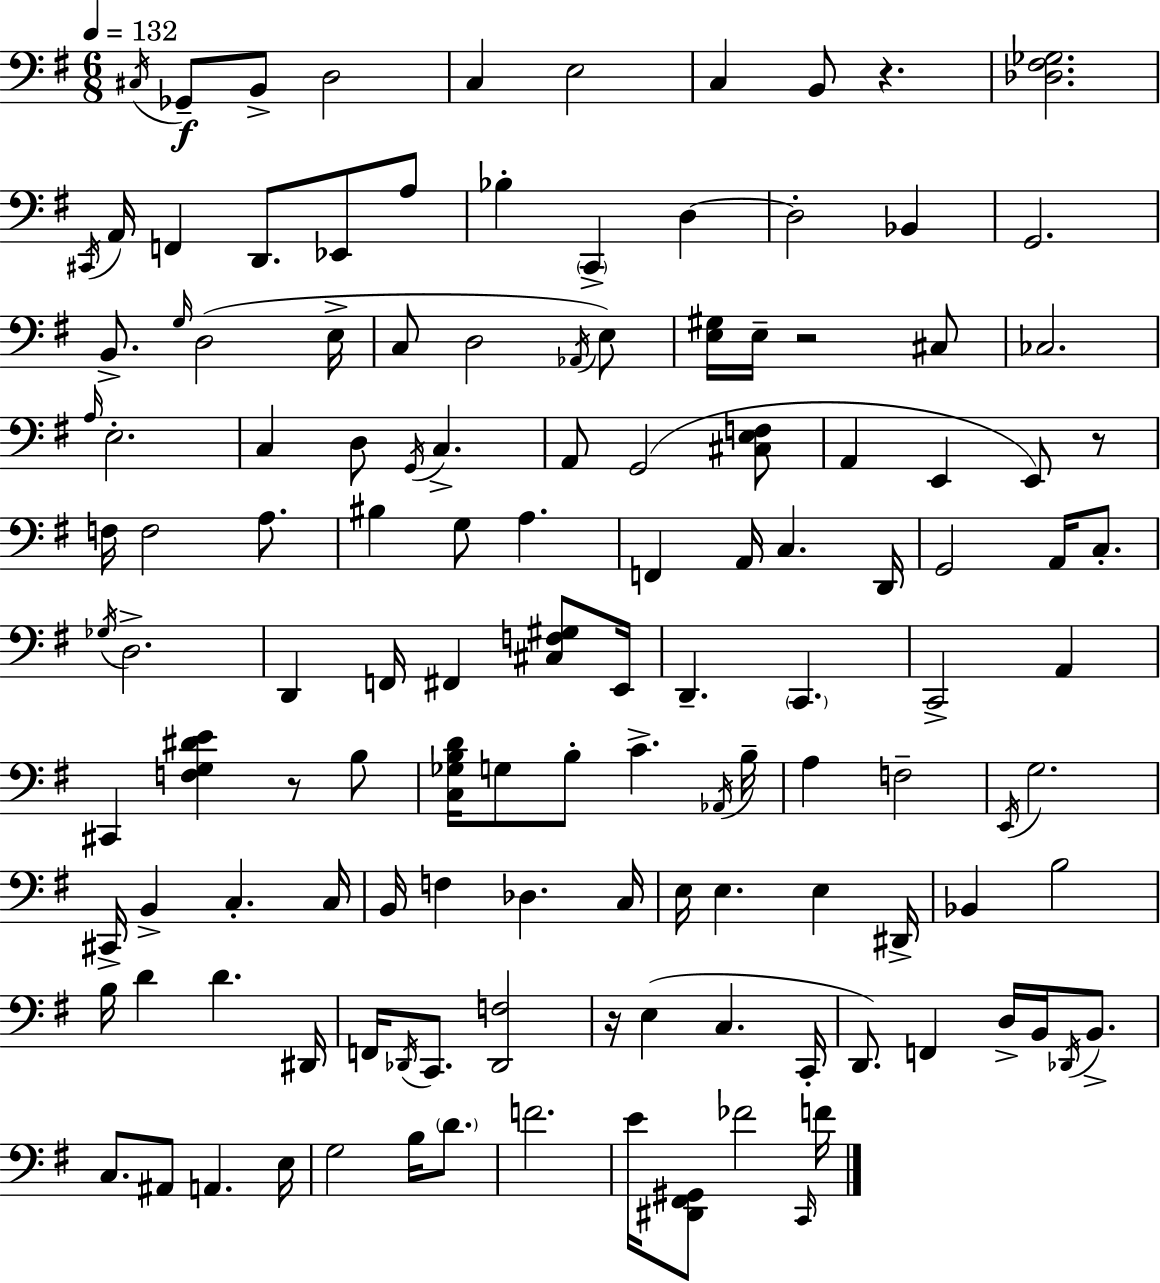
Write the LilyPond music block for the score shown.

{
  \clef bass
  \numericTimeSignature
  \time 6/8
  \key e \minor
  \tempo 4 = 132
  \acciaccatura { cis16 }\f ges,8-- b,8-> d2 | c4 e2 | c4 b,8 r4. | <des fis ges>2. | \break \acciaccatura { cis,16 } a,16 f,4 d,8. ees,8 a8 | bes4-. \parenthesize c,4-> d4~ | d2-. bes,4 | g,2. | \break b,8.-> \grace { g16 } d2( e16-> | c8 d2 \acciaccatura { aes,16 }) e8 | <e gis>16 e16-- r2 cis8 | ces2. | \break \grace { a16 } e2.-. | c4 d8 \acciaccatura { g,16 } c4.-> | a,8 g,2( <cis e f>8 | a,4 e,4 e,8) r8 | \break f16 f2 a8. | bis4 g8 a4. | f,4 a,16 c4. d,16 | g,2 a,16 c8.-. | \break \acciaccatura { ges16 } d2.-> | d,4 f,16 fis,4 <cis f gis>8 e,16 | d,4.-- \parenthesize c,4. | c,2-> a,4 | \break cis,4 <f g dis' e'>4 r8 b8 | <c ges b d'>16 g8 b8-. c'4.-> \acciaccatura { aes,16 } b16-- | a4 f2-- | \acciaccatura { e,16 } g2. | \break cis,16-> b,4-> c4.-. c16 | b,16 f4 des4. c16 | e16 e4. e4 dis,16-> | bes,4 b2 | \break b16 d'4 d'4. dis,16 | f,16 \acciaccatura { des,16 } c,8. <des, f>2 | r16 e4( c4. c,16-. | d,8.) f,4 d16-> b,16 \acciaccatura { des,16 } b,8.-> | \break c8. ais,8 a,4. e16 | g2 b16 \parenthesize d'8. | f'2. | e'16 <dis, fis, gis,>8 fes'2 \grace { c,16 } f'16 | \break \bar "|."
}